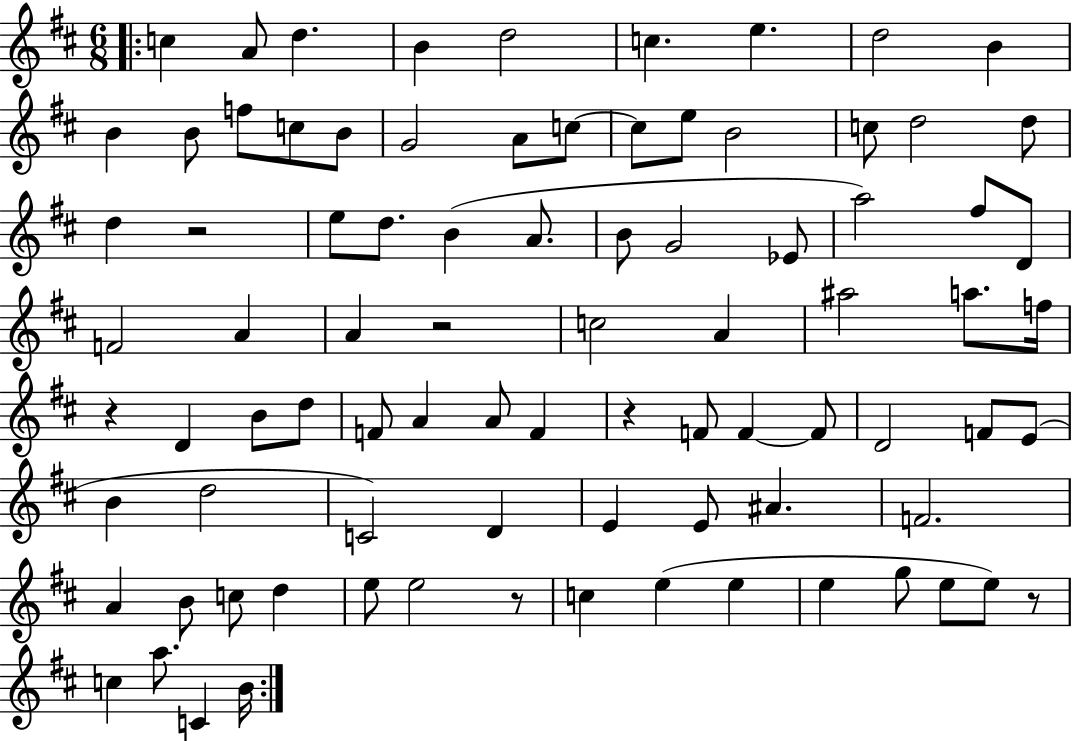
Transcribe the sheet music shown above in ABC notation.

X:1
T:
M:6/8
L:1/8
K:D
|: =c2 A d3 | B2 d4 | =c3 e3 | d4 B2 |
B2 B =f =c B | G4 A =c- | =c e B4 | =c d4 d |
d2 z4 | e d3/2 (B2 A3/2 | B G4 _E | a4) f D |
=F4 A2 | A2 z4 | =c4 A2 | ^a4 =a3/2 =f/2 |
z2 D2 B d | =F A2 A =F2 | z2 =F =F2- =F | D4 =F (E |
B2 d4 | =C4) D2 | E2 E ^A3 | =F6 |
A2 B =c d2 | e e4 z | =c2 (e2 e2 | e2 g e e) z |
=c2 a3/2 =C2 B/2 :|